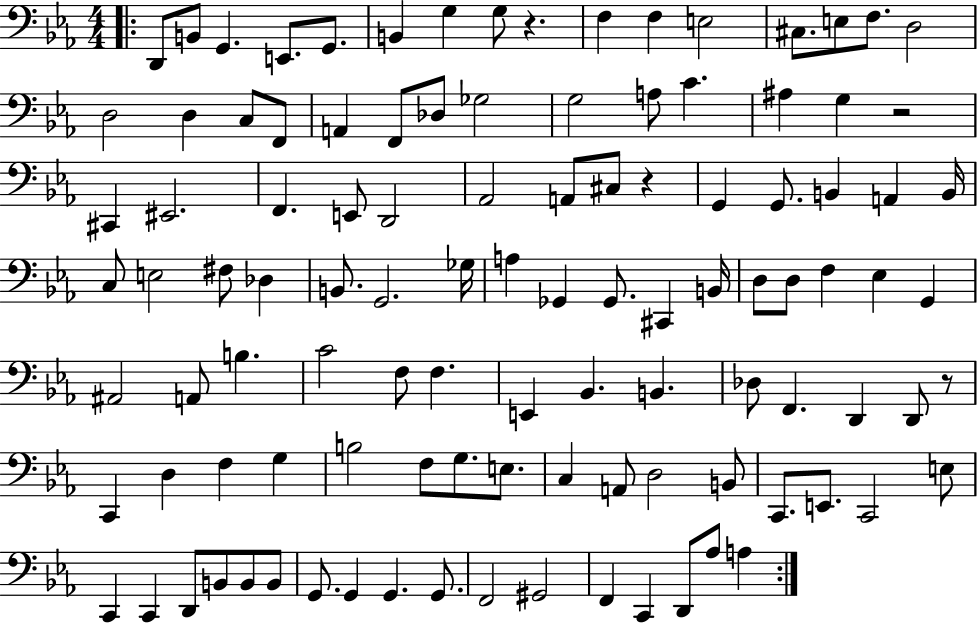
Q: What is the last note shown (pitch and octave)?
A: A3